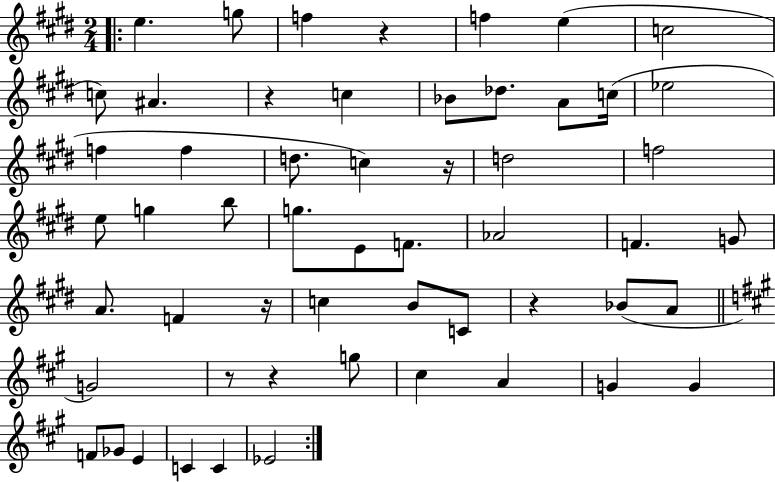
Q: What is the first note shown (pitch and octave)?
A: E5